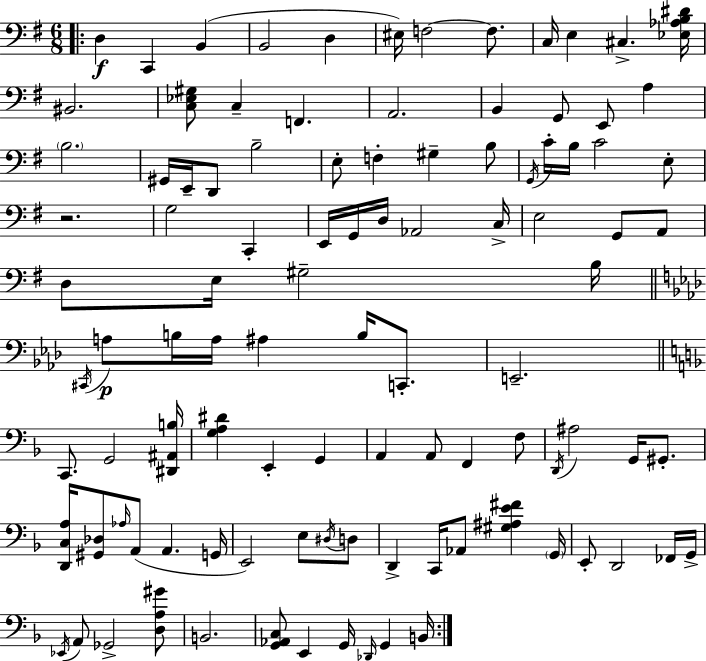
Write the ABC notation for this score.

X:1
T:
M:6/8
L:1/8
K:G clef=bass
|: !f!D,2 C,,2 (B,,2 | B,,4 D,2 | ^E,/2) =F,4- =F,3/2 | C,/2 E,2 !accent!^C,3 [_E,_A,B,^D]/2 |
^B,,6 | [C,_E,^G,] !tenuto!C,2 =F,,3 | A,,6 | B,,2 G,, E,, A,2 |
B,6 | ^G,,/2 !tenuto!E,,/2 D,, !tenuto!B,4 | .E, .=F,2 !tenuto!^G,2 B, | {/G,,/2} .C/2 B,/2 C4 .E, |
z6 | G,4 .C,,2 | E,,/2 G,,/2 D,/2 _A,,4 !accent!C,/2 | E,4 G,, A,, |
D, E,/2 !tenuto!^G,4 B,/2 ||
K:Ab clef=bass
{/^C,,/2} !p!=A, =B,/2 =A,/2 ^A,2 =B,/2 .=C,,3/2 | !tenuto!=E,,6 ||
K:F clef=bass
C,,3/2 G,,4 [^D,,^A,,=B,]/2 | [G,A,^D]2 .E,,2 G,,2 | A,,2 A,, F,,2 F, | {/D,,/2} ^A,4 G,,/2 .^G,,3/2 |
[D,,C,A,]/2 [^G,,_D,] {_A,/2} (=A,, =A,,3 =G,,/2 | E,,4) E, {/^D,/2} =D, | !accent!D,,2 C,,/2 _A,, [^G,^A,E^F]2 =G,,/2 | .E,, D,,4 _F,,/2 !accent!G,,/2 |
{/_E,,/2} A,, !accent!_G,,4 [D,A,^G] | =B,,6 | [G,,_A,,C,] E,,2 G,,/2 {_D,,/2} G,,2 =B,,/2 :|